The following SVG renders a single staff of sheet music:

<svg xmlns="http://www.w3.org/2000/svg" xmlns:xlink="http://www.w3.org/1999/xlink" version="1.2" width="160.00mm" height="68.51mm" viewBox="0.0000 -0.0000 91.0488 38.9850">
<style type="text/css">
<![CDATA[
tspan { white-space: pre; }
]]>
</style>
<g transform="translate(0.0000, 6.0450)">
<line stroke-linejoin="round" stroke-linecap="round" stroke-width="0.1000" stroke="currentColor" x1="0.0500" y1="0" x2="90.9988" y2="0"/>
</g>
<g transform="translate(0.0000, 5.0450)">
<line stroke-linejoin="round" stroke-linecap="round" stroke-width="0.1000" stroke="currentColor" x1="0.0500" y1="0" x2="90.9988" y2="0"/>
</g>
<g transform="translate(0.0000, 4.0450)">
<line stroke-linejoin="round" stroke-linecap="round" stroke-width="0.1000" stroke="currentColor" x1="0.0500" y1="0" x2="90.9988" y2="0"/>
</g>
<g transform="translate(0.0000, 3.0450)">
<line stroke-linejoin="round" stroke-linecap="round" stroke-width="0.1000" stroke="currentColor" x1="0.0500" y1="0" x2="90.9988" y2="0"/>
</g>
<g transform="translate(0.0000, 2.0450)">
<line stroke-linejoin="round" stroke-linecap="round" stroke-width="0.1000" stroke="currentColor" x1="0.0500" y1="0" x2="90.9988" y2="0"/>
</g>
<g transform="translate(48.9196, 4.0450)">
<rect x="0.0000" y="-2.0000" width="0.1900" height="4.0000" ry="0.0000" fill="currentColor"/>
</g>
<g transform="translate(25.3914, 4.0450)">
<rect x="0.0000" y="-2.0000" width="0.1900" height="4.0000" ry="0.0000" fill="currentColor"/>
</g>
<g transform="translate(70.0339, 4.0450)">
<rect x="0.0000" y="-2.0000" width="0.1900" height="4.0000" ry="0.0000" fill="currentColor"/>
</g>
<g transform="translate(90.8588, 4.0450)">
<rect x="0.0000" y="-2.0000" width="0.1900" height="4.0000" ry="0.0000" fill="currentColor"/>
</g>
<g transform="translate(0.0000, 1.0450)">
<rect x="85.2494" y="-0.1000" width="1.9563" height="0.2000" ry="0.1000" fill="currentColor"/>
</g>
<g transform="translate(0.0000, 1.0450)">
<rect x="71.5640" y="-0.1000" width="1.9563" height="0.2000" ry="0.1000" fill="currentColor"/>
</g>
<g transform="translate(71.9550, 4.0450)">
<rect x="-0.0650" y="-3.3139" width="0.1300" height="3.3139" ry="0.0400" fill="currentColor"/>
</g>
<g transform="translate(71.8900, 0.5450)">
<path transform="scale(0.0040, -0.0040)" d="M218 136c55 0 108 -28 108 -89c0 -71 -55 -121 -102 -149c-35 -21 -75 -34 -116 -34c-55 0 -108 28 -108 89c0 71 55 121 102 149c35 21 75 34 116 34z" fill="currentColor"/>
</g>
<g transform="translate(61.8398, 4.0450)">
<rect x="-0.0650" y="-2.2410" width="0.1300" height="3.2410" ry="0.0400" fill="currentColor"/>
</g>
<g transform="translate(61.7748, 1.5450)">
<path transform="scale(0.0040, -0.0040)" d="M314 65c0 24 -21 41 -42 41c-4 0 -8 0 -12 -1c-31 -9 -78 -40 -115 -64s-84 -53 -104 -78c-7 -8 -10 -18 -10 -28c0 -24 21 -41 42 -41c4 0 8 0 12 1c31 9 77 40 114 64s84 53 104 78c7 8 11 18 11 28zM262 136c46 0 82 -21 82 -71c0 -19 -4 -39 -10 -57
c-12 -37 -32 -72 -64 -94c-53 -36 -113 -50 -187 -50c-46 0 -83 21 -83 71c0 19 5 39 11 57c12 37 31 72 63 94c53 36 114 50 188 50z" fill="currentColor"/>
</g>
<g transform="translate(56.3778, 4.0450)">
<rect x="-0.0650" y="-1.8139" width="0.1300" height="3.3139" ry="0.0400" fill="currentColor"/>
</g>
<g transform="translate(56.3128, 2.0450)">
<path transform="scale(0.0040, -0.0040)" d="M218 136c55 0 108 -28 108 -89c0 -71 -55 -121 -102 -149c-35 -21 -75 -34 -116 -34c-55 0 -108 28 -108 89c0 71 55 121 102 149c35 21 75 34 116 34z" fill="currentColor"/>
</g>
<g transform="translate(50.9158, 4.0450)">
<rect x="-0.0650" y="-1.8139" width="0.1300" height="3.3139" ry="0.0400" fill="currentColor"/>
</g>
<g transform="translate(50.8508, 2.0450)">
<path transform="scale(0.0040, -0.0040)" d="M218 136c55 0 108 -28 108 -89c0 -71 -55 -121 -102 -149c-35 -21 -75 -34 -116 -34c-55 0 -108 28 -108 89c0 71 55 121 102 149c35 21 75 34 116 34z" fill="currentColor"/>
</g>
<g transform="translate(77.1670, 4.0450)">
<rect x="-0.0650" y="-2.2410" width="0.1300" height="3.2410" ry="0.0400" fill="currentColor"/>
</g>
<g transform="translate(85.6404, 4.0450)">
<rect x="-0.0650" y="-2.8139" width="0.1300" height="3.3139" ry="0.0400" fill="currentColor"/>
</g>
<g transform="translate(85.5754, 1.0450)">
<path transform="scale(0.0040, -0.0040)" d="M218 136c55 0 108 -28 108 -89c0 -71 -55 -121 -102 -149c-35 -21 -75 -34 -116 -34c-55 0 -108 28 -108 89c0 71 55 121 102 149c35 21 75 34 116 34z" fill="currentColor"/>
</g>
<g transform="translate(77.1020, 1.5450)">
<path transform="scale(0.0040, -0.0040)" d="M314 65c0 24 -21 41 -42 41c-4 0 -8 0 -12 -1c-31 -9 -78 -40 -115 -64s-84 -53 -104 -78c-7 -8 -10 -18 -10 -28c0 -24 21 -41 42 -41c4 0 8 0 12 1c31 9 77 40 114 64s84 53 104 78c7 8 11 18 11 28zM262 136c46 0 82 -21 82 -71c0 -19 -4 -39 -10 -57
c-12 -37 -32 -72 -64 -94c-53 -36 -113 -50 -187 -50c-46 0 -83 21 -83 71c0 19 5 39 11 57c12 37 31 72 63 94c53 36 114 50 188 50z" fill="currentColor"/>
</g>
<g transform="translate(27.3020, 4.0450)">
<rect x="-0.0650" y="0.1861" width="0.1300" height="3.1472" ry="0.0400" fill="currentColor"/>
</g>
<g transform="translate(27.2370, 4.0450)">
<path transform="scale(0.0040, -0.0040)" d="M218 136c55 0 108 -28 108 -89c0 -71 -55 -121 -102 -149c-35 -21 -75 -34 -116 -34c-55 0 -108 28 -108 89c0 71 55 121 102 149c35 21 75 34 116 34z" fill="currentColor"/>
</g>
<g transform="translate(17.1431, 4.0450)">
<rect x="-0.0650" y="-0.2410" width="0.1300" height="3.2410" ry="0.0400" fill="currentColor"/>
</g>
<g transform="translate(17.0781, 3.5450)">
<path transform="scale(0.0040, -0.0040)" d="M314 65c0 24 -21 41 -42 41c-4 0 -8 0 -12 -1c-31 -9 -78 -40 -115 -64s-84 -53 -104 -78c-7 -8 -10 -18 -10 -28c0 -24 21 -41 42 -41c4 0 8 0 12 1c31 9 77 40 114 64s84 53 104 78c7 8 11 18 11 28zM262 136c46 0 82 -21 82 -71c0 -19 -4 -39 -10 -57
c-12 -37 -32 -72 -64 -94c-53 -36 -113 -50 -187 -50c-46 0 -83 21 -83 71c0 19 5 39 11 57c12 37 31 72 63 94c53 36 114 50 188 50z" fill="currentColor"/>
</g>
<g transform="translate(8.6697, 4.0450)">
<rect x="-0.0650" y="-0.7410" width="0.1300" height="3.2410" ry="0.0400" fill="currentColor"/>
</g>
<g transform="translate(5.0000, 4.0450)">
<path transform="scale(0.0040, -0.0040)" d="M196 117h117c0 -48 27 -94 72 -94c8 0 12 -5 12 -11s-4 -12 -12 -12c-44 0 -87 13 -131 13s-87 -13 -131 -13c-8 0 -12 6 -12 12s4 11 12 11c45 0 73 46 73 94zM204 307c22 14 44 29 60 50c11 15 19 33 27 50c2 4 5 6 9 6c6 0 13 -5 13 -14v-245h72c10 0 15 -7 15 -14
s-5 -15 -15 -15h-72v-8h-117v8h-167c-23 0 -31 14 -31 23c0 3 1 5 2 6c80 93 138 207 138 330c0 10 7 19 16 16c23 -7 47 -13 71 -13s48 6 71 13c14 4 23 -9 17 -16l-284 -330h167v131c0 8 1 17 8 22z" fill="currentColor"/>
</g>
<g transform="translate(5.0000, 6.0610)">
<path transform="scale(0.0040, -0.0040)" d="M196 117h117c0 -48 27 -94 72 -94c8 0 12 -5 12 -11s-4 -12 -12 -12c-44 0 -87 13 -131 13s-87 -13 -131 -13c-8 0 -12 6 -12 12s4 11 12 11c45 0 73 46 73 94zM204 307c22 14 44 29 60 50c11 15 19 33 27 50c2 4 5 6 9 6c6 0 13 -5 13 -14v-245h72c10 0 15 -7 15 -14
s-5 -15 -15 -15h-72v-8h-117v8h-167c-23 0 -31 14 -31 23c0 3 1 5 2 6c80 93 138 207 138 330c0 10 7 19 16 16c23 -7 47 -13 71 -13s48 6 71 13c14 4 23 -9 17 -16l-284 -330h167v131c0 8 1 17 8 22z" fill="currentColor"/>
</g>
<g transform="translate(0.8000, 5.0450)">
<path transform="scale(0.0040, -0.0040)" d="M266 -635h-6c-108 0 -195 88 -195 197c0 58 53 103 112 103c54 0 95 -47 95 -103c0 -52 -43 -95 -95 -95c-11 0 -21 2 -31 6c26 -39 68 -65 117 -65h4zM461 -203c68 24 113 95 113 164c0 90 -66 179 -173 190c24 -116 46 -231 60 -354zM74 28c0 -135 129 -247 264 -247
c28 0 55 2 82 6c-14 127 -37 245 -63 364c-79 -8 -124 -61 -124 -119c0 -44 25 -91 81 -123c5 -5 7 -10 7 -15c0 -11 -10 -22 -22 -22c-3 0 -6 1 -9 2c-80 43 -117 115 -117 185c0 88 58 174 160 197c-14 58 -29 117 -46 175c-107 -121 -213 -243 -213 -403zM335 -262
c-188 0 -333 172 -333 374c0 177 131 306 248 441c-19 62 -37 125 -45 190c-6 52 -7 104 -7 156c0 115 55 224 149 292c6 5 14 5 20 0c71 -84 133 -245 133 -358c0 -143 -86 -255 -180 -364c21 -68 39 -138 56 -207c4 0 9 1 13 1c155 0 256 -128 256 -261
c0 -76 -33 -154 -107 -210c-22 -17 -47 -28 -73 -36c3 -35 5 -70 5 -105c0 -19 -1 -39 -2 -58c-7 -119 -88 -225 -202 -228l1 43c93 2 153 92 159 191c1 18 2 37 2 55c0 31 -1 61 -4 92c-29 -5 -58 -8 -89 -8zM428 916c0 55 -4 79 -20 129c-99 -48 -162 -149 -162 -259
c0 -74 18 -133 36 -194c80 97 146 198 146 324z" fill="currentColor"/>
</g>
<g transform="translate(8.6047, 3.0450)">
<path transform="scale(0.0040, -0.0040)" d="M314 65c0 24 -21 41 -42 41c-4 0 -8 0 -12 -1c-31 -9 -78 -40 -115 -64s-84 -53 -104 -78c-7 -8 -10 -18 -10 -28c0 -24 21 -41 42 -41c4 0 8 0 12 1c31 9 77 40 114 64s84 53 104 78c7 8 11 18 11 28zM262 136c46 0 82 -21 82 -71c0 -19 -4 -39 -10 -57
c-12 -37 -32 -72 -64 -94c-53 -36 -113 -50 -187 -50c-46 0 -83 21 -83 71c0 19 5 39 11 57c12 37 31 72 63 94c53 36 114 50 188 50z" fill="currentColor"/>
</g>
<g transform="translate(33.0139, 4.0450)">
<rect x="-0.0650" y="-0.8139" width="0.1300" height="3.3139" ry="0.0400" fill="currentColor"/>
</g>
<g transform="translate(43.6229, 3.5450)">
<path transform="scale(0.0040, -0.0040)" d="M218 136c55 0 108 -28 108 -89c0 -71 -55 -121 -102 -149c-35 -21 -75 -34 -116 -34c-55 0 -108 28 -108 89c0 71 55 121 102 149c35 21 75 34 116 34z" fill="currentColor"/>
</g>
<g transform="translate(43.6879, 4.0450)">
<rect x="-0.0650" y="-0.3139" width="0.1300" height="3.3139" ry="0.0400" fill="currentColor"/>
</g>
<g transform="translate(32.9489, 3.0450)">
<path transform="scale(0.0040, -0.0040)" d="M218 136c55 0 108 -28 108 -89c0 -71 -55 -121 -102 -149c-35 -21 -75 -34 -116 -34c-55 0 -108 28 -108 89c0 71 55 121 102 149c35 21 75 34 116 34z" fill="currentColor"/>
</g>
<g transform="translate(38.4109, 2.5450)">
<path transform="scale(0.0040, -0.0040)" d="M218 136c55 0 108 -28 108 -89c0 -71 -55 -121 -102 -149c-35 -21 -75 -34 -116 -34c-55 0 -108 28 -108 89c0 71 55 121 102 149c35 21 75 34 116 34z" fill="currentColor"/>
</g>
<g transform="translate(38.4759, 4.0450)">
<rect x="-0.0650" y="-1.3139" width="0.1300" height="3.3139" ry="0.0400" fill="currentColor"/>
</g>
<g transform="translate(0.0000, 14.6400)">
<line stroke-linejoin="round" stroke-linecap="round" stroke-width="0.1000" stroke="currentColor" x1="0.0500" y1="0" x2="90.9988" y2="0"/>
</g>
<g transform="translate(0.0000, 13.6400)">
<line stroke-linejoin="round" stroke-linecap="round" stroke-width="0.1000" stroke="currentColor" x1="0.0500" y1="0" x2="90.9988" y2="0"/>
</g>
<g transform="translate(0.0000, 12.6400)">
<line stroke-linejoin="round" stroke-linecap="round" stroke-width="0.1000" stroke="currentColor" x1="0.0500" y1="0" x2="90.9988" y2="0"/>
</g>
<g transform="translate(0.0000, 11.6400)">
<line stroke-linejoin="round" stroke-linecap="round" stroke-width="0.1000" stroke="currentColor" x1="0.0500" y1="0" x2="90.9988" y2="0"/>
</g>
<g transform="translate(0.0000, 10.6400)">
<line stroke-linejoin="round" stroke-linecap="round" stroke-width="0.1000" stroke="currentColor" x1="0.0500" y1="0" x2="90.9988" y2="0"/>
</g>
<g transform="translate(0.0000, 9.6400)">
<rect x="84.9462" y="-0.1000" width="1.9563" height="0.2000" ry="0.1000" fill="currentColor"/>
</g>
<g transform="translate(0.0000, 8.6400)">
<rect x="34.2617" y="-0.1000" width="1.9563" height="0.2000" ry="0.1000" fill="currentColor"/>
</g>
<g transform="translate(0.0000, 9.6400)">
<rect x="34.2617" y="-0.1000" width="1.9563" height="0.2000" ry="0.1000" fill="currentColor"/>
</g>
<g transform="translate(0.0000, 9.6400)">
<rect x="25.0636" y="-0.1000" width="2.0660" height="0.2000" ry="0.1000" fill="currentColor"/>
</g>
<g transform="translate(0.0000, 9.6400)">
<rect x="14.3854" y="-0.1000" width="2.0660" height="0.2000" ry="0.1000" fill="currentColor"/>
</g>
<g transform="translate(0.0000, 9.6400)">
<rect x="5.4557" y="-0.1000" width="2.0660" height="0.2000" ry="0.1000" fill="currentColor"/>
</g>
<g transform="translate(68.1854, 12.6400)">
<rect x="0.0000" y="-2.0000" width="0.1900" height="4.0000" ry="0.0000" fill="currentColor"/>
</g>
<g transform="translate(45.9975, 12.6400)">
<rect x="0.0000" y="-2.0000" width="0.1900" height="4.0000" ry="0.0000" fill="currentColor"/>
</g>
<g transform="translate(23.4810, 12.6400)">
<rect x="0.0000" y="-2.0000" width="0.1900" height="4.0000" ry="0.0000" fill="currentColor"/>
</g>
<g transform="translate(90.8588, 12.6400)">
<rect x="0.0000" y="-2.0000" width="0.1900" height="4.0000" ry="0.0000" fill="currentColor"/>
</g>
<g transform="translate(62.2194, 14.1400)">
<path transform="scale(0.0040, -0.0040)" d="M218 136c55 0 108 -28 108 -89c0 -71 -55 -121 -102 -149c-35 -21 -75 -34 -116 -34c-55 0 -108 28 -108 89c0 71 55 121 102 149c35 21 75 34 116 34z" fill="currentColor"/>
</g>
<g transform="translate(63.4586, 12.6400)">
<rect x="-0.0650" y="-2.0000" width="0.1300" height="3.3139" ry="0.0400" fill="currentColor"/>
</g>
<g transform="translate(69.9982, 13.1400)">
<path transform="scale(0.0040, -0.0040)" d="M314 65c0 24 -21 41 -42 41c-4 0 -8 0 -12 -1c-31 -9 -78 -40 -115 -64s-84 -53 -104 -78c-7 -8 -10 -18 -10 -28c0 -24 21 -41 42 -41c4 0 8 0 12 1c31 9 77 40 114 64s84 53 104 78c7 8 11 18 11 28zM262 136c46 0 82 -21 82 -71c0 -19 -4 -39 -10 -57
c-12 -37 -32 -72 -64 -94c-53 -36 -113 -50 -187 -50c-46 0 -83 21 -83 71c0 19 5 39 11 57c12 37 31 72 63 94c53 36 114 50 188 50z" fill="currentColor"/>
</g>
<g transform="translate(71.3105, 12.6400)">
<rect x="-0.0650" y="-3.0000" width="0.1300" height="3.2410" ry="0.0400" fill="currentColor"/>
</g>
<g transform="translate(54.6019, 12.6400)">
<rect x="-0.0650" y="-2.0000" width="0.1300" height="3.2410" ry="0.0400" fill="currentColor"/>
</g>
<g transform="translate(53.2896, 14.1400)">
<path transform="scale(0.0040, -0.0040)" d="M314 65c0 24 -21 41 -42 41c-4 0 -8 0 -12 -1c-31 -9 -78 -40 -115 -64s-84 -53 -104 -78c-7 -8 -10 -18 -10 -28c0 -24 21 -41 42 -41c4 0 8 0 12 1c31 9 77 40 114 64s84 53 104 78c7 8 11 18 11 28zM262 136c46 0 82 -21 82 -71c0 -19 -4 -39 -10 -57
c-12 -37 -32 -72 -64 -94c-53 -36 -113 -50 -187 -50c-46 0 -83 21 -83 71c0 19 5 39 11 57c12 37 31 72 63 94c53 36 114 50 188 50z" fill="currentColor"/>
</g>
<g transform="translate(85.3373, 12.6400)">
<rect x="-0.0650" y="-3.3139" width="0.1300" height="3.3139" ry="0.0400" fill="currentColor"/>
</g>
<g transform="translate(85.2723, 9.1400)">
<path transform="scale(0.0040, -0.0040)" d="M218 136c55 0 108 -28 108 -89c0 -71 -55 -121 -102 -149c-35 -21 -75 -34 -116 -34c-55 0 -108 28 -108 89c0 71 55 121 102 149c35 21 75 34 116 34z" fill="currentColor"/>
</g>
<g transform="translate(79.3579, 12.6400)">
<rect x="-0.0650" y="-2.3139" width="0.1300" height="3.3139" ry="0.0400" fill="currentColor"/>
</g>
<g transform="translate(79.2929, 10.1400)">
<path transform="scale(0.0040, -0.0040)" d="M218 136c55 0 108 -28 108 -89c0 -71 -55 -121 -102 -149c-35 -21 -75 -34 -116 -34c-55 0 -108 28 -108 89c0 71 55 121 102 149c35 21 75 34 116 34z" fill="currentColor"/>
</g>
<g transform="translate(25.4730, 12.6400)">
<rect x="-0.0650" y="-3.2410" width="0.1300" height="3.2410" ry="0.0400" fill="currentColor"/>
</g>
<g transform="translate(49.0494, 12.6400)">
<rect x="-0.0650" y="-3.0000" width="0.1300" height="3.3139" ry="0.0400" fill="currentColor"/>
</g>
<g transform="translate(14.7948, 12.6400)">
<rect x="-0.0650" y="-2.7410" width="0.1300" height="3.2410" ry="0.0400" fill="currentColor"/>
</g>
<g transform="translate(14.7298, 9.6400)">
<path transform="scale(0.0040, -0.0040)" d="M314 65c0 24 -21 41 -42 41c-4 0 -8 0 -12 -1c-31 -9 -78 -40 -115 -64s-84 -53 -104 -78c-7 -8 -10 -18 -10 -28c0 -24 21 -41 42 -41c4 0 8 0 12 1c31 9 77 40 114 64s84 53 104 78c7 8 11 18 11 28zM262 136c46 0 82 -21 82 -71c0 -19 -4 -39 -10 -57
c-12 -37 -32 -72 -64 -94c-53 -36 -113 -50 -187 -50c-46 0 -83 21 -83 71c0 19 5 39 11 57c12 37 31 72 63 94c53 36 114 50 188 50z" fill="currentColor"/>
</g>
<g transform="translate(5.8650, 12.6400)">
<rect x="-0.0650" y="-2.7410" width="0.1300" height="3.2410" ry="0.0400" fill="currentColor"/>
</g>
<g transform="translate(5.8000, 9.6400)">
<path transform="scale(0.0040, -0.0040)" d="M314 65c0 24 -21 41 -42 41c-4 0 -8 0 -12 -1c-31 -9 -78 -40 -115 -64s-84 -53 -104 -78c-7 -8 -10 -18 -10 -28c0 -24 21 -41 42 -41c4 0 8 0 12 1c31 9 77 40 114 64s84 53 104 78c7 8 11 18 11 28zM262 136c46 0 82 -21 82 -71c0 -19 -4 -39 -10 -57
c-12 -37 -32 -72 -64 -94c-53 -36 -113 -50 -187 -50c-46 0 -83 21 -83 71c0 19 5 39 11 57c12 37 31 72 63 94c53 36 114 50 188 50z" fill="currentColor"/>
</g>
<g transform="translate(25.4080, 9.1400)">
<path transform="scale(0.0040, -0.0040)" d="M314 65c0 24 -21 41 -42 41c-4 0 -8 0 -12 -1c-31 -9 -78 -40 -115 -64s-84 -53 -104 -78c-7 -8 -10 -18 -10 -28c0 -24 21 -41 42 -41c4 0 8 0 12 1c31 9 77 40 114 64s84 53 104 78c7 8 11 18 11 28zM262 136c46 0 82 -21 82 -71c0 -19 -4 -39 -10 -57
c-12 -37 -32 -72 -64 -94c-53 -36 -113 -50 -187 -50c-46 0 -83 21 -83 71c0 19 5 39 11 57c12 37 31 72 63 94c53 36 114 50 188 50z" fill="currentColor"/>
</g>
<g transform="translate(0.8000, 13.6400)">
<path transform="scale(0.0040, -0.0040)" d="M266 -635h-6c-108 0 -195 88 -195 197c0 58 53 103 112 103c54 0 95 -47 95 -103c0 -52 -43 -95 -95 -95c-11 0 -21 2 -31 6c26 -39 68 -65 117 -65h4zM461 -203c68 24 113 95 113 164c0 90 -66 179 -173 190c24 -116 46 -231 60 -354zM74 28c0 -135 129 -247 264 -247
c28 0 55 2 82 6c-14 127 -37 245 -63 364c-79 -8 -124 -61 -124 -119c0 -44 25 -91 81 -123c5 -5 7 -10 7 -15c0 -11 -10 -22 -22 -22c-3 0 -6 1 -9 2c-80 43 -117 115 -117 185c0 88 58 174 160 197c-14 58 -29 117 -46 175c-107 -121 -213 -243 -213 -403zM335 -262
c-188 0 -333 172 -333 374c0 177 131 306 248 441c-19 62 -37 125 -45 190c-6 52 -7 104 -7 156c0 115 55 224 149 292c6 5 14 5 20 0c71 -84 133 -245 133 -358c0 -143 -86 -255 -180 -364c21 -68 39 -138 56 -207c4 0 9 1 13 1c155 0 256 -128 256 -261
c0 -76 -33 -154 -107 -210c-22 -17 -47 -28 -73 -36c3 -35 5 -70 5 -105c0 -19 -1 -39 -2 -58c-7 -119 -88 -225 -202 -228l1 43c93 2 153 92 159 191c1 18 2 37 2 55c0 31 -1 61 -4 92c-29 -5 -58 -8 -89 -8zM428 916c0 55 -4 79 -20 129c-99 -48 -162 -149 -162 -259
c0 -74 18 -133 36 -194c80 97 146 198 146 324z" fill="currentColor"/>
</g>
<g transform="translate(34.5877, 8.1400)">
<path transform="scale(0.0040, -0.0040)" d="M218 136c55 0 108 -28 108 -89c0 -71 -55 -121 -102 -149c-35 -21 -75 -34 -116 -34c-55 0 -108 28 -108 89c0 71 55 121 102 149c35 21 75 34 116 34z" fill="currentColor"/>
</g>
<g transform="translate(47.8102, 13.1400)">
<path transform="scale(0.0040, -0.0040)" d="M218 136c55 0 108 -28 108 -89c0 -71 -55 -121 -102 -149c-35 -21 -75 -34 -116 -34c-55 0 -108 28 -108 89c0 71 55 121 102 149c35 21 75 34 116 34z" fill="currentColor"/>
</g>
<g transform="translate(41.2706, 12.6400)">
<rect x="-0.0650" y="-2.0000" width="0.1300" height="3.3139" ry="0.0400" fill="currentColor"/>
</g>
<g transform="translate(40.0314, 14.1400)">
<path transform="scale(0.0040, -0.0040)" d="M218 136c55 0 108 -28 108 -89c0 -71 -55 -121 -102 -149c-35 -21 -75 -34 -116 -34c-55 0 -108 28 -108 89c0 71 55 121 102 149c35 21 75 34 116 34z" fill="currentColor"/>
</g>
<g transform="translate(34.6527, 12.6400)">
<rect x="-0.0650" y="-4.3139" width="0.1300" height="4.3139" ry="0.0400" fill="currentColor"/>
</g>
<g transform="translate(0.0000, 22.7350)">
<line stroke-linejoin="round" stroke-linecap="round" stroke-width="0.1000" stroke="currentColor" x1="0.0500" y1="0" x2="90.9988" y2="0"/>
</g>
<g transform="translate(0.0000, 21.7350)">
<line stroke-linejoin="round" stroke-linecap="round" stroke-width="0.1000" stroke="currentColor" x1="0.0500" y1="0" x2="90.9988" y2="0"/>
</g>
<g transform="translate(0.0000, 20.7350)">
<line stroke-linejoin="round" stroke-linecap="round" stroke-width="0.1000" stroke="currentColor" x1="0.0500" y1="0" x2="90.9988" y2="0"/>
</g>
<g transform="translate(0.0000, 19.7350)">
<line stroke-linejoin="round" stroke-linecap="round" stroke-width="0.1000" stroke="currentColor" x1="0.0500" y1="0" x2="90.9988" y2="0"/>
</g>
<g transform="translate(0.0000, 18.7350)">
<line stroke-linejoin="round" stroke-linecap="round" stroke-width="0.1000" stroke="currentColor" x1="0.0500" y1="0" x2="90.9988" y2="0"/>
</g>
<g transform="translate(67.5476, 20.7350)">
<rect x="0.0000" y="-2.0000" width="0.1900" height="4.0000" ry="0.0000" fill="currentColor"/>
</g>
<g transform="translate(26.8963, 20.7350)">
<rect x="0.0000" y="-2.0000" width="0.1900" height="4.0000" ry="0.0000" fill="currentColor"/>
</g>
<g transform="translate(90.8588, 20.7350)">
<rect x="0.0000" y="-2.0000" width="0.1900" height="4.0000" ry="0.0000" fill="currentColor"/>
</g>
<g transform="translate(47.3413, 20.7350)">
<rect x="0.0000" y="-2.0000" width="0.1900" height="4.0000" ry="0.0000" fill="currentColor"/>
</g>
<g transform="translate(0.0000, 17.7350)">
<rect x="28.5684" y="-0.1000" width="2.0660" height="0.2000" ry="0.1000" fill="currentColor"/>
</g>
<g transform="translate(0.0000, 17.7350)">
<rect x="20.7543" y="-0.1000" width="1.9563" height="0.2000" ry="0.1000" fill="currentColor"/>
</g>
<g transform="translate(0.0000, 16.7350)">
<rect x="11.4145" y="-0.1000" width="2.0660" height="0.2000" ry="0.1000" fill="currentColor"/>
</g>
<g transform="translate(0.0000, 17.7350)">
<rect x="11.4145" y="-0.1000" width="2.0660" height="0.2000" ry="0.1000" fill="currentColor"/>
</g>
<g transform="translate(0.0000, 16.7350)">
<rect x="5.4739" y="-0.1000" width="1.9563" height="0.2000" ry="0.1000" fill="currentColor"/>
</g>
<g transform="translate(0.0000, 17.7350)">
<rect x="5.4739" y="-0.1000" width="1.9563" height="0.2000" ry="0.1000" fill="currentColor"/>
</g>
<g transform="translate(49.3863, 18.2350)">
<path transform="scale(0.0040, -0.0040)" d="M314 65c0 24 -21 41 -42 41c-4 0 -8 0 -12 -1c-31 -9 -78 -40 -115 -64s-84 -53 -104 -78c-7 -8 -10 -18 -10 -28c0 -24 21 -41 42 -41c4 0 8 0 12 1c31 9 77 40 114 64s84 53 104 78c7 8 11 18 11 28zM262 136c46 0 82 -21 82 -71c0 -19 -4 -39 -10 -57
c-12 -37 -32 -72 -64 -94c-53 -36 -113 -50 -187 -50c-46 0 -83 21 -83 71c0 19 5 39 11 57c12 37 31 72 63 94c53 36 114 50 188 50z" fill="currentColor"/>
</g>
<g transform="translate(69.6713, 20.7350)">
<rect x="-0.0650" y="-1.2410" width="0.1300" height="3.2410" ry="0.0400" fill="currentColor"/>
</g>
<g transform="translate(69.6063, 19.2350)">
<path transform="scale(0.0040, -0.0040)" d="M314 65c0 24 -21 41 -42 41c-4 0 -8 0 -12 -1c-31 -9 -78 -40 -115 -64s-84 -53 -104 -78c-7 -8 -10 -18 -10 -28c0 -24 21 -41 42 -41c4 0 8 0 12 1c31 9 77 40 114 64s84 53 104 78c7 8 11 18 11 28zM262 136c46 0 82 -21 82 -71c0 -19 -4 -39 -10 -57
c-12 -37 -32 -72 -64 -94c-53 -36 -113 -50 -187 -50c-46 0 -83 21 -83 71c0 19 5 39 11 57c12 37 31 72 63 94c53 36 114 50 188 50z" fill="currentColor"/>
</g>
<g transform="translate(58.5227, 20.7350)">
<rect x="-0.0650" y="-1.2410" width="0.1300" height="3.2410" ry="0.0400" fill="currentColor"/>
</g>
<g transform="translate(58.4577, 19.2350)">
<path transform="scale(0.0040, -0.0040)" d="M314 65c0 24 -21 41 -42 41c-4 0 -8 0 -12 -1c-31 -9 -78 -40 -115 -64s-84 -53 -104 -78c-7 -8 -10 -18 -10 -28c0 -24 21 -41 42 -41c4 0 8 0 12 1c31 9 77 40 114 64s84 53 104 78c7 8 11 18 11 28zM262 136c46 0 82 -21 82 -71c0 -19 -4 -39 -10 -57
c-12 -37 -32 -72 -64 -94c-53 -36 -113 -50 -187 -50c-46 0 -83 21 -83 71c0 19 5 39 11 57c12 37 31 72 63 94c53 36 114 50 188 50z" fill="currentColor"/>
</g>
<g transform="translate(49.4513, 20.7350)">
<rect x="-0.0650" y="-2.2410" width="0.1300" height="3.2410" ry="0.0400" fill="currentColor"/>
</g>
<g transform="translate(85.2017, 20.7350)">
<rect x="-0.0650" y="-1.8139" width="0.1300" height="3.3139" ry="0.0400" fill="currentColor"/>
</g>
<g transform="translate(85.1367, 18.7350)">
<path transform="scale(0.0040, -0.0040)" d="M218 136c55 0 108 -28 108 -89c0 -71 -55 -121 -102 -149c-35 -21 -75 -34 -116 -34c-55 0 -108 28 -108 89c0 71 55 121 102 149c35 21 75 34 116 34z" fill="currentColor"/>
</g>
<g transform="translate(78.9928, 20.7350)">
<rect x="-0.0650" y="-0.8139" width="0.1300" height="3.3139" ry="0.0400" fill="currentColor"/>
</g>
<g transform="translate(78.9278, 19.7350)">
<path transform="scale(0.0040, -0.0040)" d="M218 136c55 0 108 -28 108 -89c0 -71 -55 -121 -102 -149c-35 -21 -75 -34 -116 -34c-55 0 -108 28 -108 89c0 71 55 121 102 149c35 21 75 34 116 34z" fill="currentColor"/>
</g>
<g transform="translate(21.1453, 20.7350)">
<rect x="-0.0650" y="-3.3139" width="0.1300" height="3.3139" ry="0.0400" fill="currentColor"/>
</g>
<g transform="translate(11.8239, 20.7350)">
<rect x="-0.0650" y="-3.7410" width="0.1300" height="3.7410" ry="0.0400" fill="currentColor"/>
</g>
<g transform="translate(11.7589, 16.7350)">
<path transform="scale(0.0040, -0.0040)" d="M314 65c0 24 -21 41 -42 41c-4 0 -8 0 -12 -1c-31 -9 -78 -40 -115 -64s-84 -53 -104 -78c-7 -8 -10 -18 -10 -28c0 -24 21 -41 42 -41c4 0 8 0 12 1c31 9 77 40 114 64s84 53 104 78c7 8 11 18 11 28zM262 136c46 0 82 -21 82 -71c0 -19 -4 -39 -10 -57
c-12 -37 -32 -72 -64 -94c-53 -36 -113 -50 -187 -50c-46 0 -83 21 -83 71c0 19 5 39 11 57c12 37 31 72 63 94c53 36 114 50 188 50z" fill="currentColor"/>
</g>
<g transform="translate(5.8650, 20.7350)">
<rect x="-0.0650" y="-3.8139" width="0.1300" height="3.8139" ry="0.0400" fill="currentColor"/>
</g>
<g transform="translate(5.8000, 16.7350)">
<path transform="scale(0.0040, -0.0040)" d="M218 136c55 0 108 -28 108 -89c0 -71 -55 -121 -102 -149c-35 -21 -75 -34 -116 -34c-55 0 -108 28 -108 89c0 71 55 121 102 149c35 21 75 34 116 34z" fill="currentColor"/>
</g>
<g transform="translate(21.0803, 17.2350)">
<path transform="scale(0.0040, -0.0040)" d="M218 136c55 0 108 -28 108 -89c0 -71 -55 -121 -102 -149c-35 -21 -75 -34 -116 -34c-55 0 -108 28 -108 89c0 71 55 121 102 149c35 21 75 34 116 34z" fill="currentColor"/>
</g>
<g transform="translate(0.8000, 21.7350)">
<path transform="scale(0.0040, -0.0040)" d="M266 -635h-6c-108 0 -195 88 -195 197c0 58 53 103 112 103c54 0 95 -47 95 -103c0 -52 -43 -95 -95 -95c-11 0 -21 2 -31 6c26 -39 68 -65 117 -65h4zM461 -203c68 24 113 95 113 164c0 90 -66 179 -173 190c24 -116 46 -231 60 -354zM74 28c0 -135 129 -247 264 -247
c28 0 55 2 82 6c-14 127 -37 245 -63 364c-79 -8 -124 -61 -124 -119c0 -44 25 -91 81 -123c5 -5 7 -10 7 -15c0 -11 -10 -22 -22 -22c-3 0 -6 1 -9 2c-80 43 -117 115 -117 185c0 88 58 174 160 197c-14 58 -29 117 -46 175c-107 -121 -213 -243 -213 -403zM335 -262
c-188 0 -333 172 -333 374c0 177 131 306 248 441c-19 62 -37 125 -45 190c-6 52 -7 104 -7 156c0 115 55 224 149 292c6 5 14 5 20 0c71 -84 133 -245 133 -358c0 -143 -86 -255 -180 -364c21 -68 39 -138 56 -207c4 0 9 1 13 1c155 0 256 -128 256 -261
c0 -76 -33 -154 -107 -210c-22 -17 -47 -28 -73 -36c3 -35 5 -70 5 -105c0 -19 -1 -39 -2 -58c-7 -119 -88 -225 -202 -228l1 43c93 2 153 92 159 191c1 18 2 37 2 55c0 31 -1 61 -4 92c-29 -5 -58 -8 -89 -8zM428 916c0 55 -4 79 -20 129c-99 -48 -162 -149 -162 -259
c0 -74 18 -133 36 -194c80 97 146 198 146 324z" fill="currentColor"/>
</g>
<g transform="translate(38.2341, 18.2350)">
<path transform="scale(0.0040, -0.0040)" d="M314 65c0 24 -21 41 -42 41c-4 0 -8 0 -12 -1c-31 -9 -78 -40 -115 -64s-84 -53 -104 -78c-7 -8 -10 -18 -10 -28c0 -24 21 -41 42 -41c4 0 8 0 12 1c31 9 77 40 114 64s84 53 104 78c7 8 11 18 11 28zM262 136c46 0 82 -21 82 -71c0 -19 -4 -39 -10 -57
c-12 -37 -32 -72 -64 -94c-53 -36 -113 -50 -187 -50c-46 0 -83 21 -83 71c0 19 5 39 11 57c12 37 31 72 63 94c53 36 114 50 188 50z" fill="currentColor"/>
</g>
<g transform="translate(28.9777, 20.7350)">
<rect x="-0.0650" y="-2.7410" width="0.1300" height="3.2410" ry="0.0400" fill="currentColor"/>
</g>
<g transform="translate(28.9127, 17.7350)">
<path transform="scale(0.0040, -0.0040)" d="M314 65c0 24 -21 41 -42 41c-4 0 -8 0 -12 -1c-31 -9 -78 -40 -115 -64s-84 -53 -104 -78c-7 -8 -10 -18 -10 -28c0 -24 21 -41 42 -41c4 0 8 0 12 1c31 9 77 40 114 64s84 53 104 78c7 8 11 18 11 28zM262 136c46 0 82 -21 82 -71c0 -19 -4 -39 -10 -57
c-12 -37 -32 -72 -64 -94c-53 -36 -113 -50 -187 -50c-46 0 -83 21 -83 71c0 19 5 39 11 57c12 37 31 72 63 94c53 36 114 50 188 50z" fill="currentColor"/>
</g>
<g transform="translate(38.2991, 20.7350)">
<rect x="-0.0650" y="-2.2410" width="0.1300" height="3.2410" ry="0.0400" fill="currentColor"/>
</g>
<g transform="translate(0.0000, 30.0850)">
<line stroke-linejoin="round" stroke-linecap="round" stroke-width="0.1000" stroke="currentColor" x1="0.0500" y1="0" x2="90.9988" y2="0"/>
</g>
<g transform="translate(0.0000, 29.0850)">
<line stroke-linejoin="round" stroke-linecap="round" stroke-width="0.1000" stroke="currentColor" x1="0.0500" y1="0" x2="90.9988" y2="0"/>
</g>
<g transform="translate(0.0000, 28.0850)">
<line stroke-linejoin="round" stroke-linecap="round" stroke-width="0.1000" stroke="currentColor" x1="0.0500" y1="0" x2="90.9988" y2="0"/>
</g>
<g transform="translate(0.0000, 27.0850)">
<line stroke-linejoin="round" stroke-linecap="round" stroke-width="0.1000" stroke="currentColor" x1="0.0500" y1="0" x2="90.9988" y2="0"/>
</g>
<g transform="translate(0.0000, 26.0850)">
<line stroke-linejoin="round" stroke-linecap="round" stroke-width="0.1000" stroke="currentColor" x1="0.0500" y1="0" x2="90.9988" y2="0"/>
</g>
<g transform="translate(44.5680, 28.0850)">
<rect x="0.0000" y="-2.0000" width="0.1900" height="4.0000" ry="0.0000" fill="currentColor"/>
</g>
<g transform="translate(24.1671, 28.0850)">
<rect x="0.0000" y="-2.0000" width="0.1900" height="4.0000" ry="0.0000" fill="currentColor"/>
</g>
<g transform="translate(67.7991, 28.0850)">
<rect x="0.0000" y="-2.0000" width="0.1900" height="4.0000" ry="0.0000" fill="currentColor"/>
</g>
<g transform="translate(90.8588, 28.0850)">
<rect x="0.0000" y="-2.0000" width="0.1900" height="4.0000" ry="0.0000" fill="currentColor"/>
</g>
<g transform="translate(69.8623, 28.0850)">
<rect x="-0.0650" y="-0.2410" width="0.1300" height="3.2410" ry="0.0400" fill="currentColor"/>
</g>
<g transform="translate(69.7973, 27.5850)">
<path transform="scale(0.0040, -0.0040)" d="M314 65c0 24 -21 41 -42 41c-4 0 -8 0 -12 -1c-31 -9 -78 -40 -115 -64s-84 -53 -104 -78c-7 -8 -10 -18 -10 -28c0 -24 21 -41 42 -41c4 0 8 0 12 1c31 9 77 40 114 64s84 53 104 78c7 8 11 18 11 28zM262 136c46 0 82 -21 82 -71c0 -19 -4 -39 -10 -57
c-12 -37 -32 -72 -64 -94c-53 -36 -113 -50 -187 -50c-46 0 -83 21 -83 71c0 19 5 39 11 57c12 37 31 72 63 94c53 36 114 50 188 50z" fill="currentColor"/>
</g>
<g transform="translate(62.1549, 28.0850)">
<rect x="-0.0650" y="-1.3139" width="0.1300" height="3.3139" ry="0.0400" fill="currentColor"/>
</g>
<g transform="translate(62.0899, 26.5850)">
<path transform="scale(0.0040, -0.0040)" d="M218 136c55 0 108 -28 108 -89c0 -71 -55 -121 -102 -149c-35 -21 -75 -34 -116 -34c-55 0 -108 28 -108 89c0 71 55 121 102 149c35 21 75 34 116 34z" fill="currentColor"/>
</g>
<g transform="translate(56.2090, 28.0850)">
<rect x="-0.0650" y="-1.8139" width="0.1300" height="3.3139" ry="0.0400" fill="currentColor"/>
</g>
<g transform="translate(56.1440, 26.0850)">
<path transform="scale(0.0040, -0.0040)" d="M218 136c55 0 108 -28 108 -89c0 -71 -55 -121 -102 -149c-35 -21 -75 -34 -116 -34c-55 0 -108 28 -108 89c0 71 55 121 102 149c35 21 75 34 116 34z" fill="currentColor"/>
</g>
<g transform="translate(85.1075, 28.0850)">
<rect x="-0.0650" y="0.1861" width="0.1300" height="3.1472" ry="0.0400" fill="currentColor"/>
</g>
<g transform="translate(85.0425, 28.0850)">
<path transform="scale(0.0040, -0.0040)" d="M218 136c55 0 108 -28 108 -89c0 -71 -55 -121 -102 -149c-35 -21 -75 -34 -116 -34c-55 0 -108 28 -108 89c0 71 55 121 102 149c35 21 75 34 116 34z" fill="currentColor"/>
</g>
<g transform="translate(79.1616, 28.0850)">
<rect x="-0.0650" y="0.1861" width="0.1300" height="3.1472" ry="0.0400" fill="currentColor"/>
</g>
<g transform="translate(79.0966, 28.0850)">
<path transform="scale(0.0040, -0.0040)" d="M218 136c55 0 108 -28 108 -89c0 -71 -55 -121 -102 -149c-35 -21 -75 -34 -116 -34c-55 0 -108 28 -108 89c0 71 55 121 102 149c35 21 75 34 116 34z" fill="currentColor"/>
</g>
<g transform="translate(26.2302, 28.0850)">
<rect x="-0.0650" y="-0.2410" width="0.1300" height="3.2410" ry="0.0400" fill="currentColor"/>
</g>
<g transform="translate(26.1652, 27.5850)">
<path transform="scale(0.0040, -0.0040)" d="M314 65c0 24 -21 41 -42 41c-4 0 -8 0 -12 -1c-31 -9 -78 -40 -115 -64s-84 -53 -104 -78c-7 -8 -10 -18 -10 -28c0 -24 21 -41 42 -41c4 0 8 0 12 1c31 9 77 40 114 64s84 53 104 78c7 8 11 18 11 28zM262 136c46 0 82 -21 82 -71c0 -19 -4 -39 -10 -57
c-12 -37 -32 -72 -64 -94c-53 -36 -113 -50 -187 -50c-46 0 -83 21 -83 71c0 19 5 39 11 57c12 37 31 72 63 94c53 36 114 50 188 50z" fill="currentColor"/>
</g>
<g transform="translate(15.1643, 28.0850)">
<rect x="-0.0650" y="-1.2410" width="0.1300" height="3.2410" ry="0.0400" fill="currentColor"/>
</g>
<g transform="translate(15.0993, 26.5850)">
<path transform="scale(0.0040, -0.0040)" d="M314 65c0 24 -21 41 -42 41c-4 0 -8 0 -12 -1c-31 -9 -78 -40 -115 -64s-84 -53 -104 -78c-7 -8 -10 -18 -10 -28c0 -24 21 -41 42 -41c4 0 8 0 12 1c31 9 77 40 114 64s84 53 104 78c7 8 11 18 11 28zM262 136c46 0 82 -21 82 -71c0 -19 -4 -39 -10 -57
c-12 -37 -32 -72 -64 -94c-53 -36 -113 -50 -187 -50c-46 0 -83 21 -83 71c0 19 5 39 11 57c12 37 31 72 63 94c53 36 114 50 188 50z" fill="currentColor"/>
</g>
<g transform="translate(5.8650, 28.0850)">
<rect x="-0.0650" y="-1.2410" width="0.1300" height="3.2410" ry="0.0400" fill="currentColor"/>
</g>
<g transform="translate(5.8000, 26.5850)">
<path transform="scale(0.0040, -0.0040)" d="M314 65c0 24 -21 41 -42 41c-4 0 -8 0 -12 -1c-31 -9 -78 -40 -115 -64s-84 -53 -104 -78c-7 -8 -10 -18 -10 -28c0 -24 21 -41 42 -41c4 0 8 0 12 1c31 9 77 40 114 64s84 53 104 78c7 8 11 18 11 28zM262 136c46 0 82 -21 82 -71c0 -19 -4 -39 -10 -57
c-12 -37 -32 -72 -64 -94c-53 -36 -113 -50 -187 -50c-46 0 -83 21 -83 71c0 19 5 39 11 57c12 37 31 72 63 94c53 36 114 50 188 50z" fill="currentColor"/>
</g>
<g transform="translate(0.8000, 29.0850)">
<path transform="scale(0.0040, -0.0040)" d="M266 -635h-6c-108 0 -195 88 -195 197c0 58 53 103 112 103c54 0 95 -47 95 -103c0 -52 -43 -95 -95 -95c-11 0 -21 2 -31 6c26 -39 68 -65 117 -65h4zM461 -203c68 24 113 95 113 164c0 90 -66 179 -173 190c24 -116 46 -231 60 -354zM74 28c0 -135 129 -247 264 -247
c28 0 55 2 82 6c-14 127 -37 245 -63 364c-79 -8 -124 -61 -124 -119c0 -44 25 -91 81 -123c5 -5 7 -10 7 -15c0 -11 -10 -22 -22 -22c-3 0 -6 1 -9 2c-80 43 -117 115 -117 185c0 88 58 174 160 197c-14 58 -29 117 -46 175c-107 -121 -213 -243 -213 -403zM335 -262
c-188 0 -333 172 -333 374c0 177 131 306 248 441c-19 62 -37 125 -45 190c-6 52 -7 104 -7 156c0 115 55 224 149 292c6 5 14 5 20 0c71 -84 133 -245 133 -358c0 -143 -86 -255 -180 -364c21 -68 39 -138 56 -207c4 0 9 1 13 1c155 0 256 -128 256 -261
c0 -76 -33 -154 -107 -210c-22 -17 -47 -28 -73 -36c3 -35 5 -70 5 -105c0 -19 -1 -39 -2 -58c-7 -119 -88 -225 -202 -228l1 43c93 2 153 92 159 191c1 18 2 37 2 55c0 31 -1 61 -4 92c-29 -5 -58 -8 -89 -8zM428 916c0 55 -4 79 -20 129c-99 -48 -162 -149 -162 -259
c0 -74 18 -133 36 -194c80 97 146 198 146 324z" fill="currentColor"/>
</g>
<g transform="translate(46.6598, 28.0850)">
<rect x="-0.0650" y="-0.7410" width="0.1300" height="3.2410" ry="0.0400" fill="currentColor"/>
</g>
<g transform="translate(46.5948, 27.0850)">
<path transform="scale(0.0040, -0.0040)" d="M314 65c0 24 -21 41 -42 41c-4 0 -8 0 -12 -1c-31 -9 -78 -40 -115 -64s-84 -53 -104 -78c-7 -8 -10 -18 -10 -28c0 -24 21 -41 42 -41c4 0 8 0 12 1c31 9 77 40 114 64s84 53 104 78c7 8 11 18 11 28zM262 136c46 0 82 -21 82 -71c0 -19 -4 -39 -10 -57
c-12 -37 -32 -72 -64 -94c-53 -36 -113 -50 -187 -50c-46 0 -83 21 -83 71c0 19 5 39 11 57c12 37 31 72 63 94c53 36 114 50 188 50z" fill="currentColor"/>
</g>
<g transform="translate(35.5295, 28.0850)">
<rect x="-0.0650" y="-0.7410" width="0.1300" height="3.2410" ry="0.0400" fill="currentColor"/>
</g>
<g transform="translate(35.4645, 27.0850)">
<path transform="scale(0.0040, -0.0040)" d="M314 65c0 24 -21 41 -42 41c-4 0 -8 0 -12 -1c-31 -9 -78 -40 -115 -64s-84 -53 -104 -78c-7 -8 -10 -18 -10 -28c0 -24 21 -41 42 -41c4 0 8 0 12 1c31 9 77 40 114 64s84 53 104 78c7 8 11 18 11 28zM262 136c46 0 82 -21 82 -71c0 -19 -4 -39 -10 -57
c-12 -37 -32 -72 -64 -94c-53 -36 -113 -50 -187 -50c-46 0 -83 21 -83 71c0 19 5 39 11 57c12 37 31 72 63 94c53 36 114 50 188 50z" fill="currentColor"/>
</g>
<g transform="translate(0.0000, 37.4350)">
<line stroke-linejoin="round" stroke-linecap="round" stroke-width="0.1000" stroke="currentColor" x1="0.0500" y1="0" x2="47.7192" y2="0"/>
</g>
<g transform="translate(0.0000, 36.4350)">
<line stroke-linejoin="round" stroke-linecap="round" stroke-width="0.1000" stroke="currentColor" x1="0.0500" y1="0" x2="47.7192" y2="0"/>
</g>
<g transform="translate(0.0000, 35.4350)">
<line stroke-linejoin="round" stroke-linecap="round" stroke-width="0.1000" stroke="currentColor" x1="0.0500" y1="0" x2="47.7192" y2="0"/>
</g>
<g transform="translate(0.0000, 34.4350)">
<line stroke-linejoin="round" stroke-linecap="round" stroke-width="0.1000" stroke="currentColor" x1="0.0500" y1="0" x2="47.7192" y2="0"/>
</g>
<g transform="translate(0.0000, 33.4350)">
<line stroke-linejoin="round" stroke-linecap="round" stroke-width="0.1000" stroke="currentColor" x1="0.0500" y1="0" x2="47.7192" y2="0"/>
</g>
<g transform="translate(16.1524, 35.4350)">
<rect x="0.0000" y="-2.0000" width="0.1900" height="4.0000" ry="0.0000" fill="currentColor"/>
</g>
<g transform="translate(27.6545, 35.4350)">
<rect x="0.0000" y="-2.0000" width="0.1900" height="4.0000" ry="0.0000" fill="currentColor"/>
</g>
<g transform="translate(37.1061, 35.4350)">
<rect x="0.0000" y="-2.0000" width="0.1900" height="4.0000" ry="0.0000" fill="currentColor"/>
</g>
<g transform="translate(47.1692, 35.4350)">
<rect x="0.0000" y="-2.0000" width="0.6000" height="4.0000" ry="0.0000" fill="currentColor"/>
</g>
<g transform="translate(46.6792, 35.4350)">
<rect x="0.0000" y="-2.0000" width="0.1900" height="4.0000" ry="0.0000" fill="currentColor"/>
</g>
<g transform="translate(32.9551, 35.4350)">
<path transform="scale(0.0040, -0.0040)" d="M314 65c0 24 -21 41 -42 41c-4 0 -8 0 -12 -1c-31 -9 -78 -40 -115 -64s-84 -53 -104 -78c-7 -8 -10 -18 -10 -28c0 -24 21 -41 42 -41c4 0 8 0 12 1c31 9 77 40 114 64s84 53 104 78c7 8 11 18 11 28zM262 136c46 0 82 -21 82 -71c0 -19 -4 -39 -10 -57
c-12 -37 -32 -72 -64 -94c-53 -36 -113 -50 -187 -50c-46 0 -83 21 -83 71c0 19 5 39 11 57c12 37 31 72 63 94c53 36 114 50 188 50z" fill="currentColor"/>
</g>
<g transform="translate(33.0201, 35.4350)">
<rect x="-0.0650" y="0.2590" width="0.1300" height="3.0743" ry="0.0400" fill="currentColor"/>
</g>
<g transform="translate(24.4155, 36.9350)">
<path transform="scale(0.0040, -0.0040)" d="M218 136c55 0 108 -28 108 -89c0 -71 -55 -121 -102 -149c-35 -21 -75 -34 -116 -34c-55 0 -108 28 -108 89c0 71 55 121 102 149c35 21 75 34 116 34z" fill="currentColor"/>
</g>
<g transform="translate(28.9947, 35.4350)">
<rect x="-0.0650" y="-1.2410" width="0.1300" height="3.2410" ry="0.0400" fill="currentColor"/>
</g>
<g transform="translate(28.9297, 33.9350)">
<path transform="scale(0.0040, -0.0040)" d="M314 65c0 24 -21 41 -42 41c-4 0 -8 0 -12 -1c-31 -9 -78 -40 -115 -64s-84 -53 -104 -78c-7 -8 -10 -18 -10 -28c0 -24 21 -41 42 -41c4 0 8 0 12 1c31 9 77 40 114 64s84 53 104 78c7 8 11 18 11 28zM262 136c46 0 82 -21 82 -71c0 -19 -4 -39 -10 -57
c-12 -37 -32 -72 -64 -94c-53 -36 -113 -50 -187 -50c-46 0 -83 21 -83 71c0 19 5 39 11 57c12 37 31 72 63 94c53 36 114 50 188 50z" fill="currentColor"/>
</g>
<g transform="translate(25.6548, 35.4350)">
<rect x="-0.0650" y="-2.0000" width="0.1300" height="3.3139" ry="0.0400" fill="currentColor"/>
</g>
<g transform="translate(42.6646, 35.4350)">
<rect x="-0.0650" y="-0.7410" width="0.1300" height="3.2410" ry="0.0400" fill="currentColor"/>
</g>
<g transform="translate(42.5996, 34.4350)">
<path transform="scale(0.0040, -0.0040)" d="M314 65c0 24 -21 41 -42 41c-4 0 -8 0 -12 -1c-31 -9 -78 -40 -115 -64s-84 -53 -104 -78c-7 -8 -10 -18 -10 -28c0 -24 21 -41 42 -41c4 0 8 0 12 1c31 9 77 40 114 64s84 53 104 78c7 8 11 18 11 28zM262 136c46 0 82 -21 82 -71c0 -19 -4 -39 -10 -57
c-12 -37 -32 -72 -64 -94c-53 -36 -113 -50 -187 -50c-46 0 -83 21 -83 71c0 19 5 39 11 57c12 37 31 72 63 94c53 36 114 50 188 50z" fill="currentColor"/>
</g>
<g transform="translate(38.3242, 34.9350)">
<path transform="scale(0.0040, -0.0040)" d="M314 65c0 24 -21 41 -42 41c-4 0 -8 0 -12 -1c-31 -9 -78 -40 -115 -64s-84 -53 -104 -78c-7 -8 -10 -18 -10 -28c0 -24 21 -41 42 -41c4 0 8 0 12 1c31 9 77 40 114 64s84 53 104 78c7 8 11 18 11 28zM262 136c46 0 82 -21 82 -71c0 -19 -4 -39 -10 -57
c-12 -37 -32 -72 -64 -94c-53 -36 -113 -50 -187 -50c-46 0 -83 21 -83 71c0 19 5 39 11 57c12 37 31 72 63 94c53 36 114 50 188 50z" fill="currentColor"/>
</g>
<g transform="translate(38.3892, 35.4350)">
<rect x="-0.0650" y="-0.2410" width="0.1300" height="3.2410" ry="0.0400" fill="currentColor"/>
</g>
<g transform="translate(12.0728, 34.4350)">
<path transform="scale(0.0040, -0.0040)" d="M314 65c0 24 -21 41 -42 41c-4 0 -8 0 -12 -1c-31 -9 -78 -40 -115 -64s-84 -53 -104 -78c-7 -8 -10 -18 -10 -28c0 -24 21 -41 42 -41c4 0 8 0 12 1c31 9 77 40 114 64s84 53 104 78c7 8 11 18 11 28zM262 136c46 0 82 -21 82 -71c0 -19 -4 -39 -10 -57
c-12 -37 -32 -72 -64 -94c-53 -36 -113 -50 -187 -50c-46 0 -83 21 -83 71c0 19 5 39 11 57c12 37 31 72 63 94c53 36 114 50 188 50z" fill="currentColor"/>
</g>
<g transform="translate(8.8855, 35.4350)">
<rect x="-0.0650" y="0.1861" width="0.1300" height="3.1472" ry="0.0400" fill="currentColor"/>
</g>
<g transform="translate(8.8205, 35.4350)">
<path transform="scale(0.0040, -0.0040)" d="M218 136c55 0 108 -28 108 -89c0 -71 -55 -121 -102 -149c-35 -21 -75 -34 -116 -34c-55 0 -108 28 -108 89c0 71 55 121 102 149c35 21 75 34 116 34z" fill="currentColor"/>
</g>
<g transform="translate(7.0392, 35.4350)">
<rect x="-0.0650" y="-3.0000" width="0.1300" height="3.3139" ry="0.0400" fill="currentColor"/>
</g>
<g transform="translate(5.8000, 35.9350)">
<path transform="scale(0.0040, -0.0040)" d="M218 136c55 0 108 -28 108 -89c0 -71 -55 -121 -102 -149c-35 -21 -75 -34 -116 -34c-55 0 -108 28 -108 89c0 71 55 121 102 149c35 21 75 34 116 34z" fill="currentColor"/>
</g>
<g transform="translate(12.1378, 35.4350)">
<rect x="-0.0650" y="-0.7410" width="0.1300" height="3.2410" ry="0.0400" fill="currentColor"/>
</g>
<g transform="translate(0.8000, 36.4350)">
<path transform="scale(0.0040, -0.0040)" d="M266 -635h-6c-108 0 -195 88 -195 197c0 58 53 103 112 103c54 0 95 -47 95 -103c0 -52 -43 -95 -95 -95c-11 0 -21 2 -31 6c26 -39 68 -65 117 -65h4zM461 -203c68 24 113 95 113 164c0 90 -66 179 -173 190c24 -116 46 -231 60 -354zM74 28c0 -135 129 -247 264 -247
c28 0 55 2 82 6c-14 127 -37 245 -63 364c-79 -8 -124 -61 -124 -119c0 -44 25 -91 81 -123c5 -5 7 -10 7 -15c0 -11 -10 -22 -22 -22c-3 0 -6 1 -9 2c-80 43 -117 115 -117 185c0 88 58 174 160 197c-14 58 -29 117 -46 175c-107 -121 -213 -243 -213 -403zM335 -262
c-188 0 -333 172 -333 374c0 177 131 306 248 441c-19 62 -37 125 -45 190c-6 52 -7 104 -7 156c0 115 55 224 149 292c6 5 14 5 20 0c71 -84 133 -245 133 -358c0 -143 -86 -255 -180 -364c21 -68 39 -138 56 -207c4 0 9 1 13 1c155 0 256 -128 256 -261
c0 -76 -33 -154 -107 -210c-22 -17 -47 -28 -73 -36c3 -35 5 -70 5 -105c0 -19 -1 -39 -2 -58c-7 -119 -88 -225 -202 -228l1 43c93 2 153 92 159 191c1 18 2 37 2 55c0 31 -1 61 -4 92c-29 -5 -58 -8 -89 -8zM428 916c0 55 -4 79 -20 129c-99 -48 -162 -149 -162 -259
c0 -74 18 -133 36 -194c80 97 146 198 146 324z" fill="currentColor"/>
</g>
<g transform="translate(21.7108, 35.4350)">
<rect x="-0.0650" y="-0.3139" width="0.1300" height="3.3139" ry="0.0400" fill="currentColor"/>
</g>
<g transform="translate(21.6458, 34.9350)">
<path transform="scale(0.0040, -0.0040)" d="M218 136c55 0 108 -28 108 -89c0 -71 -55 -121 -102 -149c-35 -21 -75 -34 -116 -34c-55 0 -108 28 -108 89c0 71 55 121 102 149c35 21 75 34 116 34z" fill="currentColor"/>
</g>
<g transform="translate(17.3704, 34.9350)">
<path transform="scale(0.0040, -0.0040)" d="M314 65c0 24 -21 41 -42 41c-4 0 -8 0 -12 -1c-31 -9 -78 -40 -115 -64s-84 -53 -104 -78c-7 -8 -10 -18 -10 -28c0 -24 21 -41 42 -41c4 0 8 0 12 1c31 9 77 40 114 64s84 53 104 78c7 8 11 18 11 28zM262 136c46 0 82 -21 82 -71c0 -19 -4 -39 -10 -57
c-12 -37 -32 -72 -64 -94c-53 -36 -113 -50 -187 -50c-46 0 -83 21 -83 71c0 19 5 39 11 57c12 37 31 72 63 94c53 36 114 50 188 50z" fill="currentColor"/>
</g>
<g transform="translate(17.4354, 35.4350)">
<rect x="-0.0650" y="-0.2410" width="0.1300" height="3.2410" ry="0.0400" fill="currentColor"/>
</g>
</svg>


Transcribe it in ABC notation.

X:1
T:
M:4/4
L:1/8
K:C
d4 c4 | B2 d2 e2 c2 | f2 f2 g4 | b2 g4 a2 |
a4 a4 | b4 d'2 F2 | A2 F4 F2 | A4 g2 b2 |
c'2 c'4 b2 | a4 g4 | g4 e4 | e4 d2 f2 |
e4 e4 | c4 d4 | d4 f2 e2 | c4 B2 B2 |
A2 B2 d4 | c4 c2 F2 | e4 B4 | c4 d4 |]